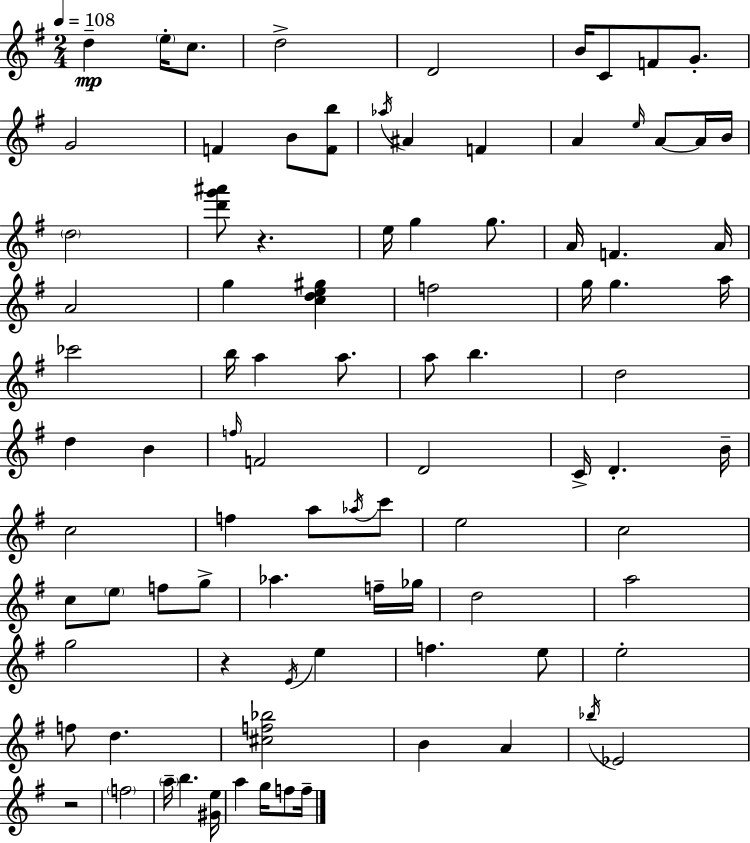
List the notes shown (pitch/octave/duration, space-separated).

D5/q E5/s C5/e. D5/h D4/h B4/s C4/e F4/e G4/e. G4/h F4/q B4/e [F4,B5]/e {Ab5/s} A#4/q F4/q A4/q {E5/s} A4/e A4/s B4/s D5/h [D6,G6,A#6]/e R/q. E5/s G5/q G5/e. A4/s F4/q. A4/s A4/h G5/q [C5,D5,E5,G#5]/q F5/h G5/s G5/q. A5/s Cb6/h B5/s A5/q A5/e. A5/e B5/q. D5/h D5/q B4/q {F5/s} F4/h D4/h C4/s D4/q. B4/s C5/h F5/q A5/e {Ab5/s} C6/e E5/h C5/h C5/e E5/e F5/e G5/e Ab5/q. F5/s Gb5/s D5/h A5/h G5/h R/q {E4/s} E5/q F5/q. E5/e E5/h F5/e D5/q. [C#5,F5,Bb5]/h B4/q A4/q {Bb5/s} Eb4/h R/h F5/h A5/s B5/q. [G#4,E5]/s A5/q G5/s F5/e F5/s